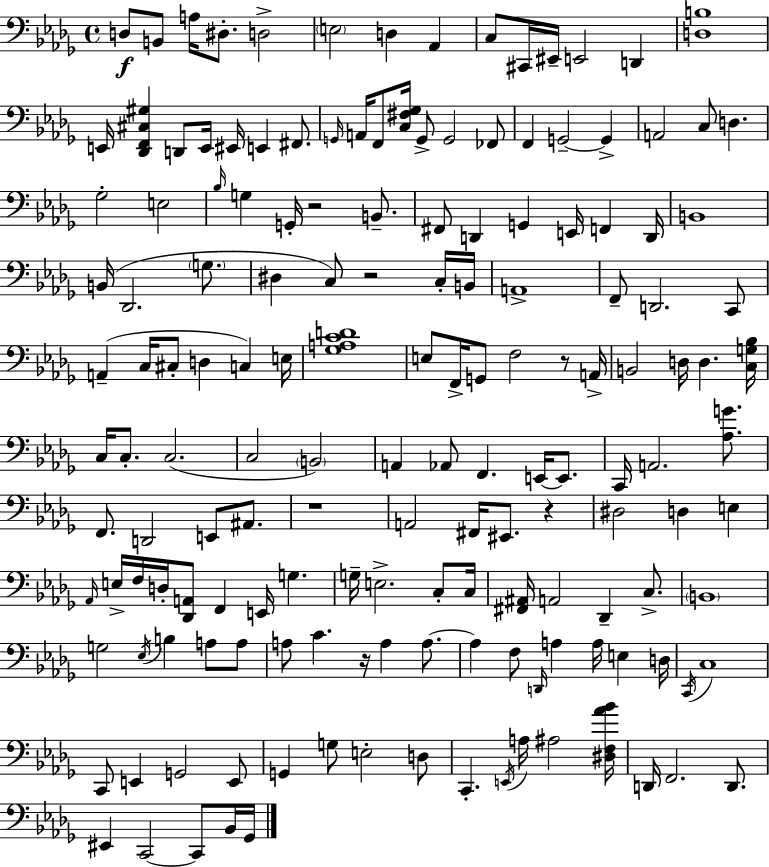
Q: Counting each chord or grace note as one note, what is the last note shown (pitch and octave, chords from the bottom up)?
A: Gb2